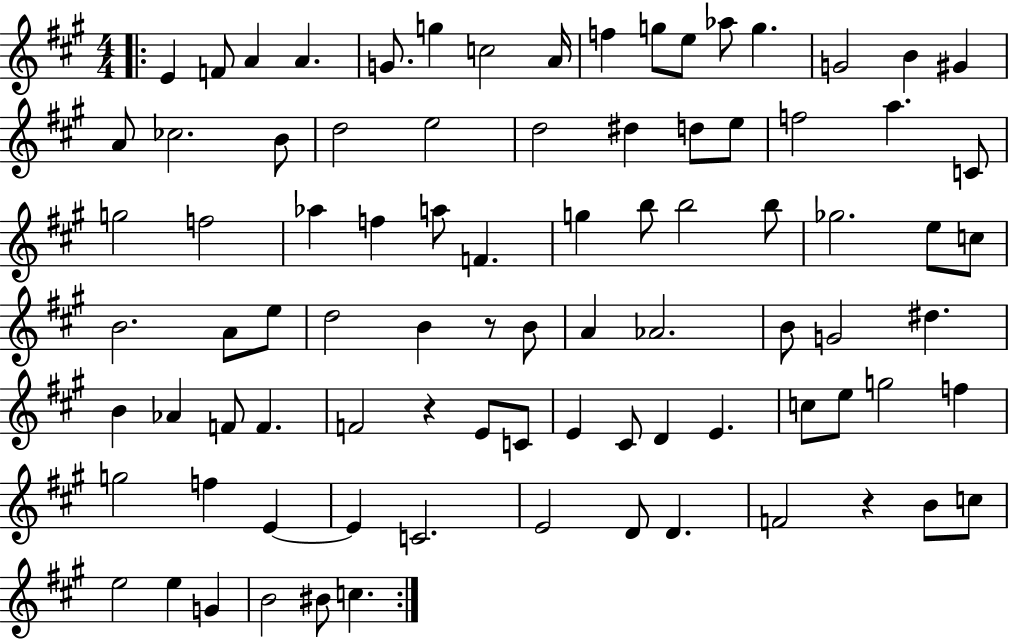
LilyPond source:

{
  \clef treble
  \numericTimeSignature
  \time 4/4
  \key a \major
  \repeat volta 2 { \bar ".|:" e'4 f'8 a'4 a'4. | g'8. g''4 c''2 a'16 | f''4 g''8 e''8 aes''8 g''4. | g'2 b'4 gis'4 | \break a'8 ces''2. b'8 | d''2 e''2 | d''2 dis''4 d''8 e''8 | f''2 a''4. c'8 | \break g''2 f''2 | aes''4 f''4 a''8 f'4. | g''4 b''8 b''2 b''8 | ges''2. e''8 c''8 | \break b'2. a'8 e''8 | d''2 b'4 r8 b'8 | a'4 aes'2. | b'8 g'2 dis''4. | \break b'4 aes'4 f'8 f'4. | f'2 r4 e'8 c'8 | e'4 cis'8 d'4 e'4. | c''8 e''8 g''2 f''4 | \break g''2 f''4 e'4~ | e'4 c'2. | e'2 d'8 d'4. | f'2 r4 b'8 c''8 | \break e''2 e''4 g'4 | b'2 bis'8 c''4. | }
}